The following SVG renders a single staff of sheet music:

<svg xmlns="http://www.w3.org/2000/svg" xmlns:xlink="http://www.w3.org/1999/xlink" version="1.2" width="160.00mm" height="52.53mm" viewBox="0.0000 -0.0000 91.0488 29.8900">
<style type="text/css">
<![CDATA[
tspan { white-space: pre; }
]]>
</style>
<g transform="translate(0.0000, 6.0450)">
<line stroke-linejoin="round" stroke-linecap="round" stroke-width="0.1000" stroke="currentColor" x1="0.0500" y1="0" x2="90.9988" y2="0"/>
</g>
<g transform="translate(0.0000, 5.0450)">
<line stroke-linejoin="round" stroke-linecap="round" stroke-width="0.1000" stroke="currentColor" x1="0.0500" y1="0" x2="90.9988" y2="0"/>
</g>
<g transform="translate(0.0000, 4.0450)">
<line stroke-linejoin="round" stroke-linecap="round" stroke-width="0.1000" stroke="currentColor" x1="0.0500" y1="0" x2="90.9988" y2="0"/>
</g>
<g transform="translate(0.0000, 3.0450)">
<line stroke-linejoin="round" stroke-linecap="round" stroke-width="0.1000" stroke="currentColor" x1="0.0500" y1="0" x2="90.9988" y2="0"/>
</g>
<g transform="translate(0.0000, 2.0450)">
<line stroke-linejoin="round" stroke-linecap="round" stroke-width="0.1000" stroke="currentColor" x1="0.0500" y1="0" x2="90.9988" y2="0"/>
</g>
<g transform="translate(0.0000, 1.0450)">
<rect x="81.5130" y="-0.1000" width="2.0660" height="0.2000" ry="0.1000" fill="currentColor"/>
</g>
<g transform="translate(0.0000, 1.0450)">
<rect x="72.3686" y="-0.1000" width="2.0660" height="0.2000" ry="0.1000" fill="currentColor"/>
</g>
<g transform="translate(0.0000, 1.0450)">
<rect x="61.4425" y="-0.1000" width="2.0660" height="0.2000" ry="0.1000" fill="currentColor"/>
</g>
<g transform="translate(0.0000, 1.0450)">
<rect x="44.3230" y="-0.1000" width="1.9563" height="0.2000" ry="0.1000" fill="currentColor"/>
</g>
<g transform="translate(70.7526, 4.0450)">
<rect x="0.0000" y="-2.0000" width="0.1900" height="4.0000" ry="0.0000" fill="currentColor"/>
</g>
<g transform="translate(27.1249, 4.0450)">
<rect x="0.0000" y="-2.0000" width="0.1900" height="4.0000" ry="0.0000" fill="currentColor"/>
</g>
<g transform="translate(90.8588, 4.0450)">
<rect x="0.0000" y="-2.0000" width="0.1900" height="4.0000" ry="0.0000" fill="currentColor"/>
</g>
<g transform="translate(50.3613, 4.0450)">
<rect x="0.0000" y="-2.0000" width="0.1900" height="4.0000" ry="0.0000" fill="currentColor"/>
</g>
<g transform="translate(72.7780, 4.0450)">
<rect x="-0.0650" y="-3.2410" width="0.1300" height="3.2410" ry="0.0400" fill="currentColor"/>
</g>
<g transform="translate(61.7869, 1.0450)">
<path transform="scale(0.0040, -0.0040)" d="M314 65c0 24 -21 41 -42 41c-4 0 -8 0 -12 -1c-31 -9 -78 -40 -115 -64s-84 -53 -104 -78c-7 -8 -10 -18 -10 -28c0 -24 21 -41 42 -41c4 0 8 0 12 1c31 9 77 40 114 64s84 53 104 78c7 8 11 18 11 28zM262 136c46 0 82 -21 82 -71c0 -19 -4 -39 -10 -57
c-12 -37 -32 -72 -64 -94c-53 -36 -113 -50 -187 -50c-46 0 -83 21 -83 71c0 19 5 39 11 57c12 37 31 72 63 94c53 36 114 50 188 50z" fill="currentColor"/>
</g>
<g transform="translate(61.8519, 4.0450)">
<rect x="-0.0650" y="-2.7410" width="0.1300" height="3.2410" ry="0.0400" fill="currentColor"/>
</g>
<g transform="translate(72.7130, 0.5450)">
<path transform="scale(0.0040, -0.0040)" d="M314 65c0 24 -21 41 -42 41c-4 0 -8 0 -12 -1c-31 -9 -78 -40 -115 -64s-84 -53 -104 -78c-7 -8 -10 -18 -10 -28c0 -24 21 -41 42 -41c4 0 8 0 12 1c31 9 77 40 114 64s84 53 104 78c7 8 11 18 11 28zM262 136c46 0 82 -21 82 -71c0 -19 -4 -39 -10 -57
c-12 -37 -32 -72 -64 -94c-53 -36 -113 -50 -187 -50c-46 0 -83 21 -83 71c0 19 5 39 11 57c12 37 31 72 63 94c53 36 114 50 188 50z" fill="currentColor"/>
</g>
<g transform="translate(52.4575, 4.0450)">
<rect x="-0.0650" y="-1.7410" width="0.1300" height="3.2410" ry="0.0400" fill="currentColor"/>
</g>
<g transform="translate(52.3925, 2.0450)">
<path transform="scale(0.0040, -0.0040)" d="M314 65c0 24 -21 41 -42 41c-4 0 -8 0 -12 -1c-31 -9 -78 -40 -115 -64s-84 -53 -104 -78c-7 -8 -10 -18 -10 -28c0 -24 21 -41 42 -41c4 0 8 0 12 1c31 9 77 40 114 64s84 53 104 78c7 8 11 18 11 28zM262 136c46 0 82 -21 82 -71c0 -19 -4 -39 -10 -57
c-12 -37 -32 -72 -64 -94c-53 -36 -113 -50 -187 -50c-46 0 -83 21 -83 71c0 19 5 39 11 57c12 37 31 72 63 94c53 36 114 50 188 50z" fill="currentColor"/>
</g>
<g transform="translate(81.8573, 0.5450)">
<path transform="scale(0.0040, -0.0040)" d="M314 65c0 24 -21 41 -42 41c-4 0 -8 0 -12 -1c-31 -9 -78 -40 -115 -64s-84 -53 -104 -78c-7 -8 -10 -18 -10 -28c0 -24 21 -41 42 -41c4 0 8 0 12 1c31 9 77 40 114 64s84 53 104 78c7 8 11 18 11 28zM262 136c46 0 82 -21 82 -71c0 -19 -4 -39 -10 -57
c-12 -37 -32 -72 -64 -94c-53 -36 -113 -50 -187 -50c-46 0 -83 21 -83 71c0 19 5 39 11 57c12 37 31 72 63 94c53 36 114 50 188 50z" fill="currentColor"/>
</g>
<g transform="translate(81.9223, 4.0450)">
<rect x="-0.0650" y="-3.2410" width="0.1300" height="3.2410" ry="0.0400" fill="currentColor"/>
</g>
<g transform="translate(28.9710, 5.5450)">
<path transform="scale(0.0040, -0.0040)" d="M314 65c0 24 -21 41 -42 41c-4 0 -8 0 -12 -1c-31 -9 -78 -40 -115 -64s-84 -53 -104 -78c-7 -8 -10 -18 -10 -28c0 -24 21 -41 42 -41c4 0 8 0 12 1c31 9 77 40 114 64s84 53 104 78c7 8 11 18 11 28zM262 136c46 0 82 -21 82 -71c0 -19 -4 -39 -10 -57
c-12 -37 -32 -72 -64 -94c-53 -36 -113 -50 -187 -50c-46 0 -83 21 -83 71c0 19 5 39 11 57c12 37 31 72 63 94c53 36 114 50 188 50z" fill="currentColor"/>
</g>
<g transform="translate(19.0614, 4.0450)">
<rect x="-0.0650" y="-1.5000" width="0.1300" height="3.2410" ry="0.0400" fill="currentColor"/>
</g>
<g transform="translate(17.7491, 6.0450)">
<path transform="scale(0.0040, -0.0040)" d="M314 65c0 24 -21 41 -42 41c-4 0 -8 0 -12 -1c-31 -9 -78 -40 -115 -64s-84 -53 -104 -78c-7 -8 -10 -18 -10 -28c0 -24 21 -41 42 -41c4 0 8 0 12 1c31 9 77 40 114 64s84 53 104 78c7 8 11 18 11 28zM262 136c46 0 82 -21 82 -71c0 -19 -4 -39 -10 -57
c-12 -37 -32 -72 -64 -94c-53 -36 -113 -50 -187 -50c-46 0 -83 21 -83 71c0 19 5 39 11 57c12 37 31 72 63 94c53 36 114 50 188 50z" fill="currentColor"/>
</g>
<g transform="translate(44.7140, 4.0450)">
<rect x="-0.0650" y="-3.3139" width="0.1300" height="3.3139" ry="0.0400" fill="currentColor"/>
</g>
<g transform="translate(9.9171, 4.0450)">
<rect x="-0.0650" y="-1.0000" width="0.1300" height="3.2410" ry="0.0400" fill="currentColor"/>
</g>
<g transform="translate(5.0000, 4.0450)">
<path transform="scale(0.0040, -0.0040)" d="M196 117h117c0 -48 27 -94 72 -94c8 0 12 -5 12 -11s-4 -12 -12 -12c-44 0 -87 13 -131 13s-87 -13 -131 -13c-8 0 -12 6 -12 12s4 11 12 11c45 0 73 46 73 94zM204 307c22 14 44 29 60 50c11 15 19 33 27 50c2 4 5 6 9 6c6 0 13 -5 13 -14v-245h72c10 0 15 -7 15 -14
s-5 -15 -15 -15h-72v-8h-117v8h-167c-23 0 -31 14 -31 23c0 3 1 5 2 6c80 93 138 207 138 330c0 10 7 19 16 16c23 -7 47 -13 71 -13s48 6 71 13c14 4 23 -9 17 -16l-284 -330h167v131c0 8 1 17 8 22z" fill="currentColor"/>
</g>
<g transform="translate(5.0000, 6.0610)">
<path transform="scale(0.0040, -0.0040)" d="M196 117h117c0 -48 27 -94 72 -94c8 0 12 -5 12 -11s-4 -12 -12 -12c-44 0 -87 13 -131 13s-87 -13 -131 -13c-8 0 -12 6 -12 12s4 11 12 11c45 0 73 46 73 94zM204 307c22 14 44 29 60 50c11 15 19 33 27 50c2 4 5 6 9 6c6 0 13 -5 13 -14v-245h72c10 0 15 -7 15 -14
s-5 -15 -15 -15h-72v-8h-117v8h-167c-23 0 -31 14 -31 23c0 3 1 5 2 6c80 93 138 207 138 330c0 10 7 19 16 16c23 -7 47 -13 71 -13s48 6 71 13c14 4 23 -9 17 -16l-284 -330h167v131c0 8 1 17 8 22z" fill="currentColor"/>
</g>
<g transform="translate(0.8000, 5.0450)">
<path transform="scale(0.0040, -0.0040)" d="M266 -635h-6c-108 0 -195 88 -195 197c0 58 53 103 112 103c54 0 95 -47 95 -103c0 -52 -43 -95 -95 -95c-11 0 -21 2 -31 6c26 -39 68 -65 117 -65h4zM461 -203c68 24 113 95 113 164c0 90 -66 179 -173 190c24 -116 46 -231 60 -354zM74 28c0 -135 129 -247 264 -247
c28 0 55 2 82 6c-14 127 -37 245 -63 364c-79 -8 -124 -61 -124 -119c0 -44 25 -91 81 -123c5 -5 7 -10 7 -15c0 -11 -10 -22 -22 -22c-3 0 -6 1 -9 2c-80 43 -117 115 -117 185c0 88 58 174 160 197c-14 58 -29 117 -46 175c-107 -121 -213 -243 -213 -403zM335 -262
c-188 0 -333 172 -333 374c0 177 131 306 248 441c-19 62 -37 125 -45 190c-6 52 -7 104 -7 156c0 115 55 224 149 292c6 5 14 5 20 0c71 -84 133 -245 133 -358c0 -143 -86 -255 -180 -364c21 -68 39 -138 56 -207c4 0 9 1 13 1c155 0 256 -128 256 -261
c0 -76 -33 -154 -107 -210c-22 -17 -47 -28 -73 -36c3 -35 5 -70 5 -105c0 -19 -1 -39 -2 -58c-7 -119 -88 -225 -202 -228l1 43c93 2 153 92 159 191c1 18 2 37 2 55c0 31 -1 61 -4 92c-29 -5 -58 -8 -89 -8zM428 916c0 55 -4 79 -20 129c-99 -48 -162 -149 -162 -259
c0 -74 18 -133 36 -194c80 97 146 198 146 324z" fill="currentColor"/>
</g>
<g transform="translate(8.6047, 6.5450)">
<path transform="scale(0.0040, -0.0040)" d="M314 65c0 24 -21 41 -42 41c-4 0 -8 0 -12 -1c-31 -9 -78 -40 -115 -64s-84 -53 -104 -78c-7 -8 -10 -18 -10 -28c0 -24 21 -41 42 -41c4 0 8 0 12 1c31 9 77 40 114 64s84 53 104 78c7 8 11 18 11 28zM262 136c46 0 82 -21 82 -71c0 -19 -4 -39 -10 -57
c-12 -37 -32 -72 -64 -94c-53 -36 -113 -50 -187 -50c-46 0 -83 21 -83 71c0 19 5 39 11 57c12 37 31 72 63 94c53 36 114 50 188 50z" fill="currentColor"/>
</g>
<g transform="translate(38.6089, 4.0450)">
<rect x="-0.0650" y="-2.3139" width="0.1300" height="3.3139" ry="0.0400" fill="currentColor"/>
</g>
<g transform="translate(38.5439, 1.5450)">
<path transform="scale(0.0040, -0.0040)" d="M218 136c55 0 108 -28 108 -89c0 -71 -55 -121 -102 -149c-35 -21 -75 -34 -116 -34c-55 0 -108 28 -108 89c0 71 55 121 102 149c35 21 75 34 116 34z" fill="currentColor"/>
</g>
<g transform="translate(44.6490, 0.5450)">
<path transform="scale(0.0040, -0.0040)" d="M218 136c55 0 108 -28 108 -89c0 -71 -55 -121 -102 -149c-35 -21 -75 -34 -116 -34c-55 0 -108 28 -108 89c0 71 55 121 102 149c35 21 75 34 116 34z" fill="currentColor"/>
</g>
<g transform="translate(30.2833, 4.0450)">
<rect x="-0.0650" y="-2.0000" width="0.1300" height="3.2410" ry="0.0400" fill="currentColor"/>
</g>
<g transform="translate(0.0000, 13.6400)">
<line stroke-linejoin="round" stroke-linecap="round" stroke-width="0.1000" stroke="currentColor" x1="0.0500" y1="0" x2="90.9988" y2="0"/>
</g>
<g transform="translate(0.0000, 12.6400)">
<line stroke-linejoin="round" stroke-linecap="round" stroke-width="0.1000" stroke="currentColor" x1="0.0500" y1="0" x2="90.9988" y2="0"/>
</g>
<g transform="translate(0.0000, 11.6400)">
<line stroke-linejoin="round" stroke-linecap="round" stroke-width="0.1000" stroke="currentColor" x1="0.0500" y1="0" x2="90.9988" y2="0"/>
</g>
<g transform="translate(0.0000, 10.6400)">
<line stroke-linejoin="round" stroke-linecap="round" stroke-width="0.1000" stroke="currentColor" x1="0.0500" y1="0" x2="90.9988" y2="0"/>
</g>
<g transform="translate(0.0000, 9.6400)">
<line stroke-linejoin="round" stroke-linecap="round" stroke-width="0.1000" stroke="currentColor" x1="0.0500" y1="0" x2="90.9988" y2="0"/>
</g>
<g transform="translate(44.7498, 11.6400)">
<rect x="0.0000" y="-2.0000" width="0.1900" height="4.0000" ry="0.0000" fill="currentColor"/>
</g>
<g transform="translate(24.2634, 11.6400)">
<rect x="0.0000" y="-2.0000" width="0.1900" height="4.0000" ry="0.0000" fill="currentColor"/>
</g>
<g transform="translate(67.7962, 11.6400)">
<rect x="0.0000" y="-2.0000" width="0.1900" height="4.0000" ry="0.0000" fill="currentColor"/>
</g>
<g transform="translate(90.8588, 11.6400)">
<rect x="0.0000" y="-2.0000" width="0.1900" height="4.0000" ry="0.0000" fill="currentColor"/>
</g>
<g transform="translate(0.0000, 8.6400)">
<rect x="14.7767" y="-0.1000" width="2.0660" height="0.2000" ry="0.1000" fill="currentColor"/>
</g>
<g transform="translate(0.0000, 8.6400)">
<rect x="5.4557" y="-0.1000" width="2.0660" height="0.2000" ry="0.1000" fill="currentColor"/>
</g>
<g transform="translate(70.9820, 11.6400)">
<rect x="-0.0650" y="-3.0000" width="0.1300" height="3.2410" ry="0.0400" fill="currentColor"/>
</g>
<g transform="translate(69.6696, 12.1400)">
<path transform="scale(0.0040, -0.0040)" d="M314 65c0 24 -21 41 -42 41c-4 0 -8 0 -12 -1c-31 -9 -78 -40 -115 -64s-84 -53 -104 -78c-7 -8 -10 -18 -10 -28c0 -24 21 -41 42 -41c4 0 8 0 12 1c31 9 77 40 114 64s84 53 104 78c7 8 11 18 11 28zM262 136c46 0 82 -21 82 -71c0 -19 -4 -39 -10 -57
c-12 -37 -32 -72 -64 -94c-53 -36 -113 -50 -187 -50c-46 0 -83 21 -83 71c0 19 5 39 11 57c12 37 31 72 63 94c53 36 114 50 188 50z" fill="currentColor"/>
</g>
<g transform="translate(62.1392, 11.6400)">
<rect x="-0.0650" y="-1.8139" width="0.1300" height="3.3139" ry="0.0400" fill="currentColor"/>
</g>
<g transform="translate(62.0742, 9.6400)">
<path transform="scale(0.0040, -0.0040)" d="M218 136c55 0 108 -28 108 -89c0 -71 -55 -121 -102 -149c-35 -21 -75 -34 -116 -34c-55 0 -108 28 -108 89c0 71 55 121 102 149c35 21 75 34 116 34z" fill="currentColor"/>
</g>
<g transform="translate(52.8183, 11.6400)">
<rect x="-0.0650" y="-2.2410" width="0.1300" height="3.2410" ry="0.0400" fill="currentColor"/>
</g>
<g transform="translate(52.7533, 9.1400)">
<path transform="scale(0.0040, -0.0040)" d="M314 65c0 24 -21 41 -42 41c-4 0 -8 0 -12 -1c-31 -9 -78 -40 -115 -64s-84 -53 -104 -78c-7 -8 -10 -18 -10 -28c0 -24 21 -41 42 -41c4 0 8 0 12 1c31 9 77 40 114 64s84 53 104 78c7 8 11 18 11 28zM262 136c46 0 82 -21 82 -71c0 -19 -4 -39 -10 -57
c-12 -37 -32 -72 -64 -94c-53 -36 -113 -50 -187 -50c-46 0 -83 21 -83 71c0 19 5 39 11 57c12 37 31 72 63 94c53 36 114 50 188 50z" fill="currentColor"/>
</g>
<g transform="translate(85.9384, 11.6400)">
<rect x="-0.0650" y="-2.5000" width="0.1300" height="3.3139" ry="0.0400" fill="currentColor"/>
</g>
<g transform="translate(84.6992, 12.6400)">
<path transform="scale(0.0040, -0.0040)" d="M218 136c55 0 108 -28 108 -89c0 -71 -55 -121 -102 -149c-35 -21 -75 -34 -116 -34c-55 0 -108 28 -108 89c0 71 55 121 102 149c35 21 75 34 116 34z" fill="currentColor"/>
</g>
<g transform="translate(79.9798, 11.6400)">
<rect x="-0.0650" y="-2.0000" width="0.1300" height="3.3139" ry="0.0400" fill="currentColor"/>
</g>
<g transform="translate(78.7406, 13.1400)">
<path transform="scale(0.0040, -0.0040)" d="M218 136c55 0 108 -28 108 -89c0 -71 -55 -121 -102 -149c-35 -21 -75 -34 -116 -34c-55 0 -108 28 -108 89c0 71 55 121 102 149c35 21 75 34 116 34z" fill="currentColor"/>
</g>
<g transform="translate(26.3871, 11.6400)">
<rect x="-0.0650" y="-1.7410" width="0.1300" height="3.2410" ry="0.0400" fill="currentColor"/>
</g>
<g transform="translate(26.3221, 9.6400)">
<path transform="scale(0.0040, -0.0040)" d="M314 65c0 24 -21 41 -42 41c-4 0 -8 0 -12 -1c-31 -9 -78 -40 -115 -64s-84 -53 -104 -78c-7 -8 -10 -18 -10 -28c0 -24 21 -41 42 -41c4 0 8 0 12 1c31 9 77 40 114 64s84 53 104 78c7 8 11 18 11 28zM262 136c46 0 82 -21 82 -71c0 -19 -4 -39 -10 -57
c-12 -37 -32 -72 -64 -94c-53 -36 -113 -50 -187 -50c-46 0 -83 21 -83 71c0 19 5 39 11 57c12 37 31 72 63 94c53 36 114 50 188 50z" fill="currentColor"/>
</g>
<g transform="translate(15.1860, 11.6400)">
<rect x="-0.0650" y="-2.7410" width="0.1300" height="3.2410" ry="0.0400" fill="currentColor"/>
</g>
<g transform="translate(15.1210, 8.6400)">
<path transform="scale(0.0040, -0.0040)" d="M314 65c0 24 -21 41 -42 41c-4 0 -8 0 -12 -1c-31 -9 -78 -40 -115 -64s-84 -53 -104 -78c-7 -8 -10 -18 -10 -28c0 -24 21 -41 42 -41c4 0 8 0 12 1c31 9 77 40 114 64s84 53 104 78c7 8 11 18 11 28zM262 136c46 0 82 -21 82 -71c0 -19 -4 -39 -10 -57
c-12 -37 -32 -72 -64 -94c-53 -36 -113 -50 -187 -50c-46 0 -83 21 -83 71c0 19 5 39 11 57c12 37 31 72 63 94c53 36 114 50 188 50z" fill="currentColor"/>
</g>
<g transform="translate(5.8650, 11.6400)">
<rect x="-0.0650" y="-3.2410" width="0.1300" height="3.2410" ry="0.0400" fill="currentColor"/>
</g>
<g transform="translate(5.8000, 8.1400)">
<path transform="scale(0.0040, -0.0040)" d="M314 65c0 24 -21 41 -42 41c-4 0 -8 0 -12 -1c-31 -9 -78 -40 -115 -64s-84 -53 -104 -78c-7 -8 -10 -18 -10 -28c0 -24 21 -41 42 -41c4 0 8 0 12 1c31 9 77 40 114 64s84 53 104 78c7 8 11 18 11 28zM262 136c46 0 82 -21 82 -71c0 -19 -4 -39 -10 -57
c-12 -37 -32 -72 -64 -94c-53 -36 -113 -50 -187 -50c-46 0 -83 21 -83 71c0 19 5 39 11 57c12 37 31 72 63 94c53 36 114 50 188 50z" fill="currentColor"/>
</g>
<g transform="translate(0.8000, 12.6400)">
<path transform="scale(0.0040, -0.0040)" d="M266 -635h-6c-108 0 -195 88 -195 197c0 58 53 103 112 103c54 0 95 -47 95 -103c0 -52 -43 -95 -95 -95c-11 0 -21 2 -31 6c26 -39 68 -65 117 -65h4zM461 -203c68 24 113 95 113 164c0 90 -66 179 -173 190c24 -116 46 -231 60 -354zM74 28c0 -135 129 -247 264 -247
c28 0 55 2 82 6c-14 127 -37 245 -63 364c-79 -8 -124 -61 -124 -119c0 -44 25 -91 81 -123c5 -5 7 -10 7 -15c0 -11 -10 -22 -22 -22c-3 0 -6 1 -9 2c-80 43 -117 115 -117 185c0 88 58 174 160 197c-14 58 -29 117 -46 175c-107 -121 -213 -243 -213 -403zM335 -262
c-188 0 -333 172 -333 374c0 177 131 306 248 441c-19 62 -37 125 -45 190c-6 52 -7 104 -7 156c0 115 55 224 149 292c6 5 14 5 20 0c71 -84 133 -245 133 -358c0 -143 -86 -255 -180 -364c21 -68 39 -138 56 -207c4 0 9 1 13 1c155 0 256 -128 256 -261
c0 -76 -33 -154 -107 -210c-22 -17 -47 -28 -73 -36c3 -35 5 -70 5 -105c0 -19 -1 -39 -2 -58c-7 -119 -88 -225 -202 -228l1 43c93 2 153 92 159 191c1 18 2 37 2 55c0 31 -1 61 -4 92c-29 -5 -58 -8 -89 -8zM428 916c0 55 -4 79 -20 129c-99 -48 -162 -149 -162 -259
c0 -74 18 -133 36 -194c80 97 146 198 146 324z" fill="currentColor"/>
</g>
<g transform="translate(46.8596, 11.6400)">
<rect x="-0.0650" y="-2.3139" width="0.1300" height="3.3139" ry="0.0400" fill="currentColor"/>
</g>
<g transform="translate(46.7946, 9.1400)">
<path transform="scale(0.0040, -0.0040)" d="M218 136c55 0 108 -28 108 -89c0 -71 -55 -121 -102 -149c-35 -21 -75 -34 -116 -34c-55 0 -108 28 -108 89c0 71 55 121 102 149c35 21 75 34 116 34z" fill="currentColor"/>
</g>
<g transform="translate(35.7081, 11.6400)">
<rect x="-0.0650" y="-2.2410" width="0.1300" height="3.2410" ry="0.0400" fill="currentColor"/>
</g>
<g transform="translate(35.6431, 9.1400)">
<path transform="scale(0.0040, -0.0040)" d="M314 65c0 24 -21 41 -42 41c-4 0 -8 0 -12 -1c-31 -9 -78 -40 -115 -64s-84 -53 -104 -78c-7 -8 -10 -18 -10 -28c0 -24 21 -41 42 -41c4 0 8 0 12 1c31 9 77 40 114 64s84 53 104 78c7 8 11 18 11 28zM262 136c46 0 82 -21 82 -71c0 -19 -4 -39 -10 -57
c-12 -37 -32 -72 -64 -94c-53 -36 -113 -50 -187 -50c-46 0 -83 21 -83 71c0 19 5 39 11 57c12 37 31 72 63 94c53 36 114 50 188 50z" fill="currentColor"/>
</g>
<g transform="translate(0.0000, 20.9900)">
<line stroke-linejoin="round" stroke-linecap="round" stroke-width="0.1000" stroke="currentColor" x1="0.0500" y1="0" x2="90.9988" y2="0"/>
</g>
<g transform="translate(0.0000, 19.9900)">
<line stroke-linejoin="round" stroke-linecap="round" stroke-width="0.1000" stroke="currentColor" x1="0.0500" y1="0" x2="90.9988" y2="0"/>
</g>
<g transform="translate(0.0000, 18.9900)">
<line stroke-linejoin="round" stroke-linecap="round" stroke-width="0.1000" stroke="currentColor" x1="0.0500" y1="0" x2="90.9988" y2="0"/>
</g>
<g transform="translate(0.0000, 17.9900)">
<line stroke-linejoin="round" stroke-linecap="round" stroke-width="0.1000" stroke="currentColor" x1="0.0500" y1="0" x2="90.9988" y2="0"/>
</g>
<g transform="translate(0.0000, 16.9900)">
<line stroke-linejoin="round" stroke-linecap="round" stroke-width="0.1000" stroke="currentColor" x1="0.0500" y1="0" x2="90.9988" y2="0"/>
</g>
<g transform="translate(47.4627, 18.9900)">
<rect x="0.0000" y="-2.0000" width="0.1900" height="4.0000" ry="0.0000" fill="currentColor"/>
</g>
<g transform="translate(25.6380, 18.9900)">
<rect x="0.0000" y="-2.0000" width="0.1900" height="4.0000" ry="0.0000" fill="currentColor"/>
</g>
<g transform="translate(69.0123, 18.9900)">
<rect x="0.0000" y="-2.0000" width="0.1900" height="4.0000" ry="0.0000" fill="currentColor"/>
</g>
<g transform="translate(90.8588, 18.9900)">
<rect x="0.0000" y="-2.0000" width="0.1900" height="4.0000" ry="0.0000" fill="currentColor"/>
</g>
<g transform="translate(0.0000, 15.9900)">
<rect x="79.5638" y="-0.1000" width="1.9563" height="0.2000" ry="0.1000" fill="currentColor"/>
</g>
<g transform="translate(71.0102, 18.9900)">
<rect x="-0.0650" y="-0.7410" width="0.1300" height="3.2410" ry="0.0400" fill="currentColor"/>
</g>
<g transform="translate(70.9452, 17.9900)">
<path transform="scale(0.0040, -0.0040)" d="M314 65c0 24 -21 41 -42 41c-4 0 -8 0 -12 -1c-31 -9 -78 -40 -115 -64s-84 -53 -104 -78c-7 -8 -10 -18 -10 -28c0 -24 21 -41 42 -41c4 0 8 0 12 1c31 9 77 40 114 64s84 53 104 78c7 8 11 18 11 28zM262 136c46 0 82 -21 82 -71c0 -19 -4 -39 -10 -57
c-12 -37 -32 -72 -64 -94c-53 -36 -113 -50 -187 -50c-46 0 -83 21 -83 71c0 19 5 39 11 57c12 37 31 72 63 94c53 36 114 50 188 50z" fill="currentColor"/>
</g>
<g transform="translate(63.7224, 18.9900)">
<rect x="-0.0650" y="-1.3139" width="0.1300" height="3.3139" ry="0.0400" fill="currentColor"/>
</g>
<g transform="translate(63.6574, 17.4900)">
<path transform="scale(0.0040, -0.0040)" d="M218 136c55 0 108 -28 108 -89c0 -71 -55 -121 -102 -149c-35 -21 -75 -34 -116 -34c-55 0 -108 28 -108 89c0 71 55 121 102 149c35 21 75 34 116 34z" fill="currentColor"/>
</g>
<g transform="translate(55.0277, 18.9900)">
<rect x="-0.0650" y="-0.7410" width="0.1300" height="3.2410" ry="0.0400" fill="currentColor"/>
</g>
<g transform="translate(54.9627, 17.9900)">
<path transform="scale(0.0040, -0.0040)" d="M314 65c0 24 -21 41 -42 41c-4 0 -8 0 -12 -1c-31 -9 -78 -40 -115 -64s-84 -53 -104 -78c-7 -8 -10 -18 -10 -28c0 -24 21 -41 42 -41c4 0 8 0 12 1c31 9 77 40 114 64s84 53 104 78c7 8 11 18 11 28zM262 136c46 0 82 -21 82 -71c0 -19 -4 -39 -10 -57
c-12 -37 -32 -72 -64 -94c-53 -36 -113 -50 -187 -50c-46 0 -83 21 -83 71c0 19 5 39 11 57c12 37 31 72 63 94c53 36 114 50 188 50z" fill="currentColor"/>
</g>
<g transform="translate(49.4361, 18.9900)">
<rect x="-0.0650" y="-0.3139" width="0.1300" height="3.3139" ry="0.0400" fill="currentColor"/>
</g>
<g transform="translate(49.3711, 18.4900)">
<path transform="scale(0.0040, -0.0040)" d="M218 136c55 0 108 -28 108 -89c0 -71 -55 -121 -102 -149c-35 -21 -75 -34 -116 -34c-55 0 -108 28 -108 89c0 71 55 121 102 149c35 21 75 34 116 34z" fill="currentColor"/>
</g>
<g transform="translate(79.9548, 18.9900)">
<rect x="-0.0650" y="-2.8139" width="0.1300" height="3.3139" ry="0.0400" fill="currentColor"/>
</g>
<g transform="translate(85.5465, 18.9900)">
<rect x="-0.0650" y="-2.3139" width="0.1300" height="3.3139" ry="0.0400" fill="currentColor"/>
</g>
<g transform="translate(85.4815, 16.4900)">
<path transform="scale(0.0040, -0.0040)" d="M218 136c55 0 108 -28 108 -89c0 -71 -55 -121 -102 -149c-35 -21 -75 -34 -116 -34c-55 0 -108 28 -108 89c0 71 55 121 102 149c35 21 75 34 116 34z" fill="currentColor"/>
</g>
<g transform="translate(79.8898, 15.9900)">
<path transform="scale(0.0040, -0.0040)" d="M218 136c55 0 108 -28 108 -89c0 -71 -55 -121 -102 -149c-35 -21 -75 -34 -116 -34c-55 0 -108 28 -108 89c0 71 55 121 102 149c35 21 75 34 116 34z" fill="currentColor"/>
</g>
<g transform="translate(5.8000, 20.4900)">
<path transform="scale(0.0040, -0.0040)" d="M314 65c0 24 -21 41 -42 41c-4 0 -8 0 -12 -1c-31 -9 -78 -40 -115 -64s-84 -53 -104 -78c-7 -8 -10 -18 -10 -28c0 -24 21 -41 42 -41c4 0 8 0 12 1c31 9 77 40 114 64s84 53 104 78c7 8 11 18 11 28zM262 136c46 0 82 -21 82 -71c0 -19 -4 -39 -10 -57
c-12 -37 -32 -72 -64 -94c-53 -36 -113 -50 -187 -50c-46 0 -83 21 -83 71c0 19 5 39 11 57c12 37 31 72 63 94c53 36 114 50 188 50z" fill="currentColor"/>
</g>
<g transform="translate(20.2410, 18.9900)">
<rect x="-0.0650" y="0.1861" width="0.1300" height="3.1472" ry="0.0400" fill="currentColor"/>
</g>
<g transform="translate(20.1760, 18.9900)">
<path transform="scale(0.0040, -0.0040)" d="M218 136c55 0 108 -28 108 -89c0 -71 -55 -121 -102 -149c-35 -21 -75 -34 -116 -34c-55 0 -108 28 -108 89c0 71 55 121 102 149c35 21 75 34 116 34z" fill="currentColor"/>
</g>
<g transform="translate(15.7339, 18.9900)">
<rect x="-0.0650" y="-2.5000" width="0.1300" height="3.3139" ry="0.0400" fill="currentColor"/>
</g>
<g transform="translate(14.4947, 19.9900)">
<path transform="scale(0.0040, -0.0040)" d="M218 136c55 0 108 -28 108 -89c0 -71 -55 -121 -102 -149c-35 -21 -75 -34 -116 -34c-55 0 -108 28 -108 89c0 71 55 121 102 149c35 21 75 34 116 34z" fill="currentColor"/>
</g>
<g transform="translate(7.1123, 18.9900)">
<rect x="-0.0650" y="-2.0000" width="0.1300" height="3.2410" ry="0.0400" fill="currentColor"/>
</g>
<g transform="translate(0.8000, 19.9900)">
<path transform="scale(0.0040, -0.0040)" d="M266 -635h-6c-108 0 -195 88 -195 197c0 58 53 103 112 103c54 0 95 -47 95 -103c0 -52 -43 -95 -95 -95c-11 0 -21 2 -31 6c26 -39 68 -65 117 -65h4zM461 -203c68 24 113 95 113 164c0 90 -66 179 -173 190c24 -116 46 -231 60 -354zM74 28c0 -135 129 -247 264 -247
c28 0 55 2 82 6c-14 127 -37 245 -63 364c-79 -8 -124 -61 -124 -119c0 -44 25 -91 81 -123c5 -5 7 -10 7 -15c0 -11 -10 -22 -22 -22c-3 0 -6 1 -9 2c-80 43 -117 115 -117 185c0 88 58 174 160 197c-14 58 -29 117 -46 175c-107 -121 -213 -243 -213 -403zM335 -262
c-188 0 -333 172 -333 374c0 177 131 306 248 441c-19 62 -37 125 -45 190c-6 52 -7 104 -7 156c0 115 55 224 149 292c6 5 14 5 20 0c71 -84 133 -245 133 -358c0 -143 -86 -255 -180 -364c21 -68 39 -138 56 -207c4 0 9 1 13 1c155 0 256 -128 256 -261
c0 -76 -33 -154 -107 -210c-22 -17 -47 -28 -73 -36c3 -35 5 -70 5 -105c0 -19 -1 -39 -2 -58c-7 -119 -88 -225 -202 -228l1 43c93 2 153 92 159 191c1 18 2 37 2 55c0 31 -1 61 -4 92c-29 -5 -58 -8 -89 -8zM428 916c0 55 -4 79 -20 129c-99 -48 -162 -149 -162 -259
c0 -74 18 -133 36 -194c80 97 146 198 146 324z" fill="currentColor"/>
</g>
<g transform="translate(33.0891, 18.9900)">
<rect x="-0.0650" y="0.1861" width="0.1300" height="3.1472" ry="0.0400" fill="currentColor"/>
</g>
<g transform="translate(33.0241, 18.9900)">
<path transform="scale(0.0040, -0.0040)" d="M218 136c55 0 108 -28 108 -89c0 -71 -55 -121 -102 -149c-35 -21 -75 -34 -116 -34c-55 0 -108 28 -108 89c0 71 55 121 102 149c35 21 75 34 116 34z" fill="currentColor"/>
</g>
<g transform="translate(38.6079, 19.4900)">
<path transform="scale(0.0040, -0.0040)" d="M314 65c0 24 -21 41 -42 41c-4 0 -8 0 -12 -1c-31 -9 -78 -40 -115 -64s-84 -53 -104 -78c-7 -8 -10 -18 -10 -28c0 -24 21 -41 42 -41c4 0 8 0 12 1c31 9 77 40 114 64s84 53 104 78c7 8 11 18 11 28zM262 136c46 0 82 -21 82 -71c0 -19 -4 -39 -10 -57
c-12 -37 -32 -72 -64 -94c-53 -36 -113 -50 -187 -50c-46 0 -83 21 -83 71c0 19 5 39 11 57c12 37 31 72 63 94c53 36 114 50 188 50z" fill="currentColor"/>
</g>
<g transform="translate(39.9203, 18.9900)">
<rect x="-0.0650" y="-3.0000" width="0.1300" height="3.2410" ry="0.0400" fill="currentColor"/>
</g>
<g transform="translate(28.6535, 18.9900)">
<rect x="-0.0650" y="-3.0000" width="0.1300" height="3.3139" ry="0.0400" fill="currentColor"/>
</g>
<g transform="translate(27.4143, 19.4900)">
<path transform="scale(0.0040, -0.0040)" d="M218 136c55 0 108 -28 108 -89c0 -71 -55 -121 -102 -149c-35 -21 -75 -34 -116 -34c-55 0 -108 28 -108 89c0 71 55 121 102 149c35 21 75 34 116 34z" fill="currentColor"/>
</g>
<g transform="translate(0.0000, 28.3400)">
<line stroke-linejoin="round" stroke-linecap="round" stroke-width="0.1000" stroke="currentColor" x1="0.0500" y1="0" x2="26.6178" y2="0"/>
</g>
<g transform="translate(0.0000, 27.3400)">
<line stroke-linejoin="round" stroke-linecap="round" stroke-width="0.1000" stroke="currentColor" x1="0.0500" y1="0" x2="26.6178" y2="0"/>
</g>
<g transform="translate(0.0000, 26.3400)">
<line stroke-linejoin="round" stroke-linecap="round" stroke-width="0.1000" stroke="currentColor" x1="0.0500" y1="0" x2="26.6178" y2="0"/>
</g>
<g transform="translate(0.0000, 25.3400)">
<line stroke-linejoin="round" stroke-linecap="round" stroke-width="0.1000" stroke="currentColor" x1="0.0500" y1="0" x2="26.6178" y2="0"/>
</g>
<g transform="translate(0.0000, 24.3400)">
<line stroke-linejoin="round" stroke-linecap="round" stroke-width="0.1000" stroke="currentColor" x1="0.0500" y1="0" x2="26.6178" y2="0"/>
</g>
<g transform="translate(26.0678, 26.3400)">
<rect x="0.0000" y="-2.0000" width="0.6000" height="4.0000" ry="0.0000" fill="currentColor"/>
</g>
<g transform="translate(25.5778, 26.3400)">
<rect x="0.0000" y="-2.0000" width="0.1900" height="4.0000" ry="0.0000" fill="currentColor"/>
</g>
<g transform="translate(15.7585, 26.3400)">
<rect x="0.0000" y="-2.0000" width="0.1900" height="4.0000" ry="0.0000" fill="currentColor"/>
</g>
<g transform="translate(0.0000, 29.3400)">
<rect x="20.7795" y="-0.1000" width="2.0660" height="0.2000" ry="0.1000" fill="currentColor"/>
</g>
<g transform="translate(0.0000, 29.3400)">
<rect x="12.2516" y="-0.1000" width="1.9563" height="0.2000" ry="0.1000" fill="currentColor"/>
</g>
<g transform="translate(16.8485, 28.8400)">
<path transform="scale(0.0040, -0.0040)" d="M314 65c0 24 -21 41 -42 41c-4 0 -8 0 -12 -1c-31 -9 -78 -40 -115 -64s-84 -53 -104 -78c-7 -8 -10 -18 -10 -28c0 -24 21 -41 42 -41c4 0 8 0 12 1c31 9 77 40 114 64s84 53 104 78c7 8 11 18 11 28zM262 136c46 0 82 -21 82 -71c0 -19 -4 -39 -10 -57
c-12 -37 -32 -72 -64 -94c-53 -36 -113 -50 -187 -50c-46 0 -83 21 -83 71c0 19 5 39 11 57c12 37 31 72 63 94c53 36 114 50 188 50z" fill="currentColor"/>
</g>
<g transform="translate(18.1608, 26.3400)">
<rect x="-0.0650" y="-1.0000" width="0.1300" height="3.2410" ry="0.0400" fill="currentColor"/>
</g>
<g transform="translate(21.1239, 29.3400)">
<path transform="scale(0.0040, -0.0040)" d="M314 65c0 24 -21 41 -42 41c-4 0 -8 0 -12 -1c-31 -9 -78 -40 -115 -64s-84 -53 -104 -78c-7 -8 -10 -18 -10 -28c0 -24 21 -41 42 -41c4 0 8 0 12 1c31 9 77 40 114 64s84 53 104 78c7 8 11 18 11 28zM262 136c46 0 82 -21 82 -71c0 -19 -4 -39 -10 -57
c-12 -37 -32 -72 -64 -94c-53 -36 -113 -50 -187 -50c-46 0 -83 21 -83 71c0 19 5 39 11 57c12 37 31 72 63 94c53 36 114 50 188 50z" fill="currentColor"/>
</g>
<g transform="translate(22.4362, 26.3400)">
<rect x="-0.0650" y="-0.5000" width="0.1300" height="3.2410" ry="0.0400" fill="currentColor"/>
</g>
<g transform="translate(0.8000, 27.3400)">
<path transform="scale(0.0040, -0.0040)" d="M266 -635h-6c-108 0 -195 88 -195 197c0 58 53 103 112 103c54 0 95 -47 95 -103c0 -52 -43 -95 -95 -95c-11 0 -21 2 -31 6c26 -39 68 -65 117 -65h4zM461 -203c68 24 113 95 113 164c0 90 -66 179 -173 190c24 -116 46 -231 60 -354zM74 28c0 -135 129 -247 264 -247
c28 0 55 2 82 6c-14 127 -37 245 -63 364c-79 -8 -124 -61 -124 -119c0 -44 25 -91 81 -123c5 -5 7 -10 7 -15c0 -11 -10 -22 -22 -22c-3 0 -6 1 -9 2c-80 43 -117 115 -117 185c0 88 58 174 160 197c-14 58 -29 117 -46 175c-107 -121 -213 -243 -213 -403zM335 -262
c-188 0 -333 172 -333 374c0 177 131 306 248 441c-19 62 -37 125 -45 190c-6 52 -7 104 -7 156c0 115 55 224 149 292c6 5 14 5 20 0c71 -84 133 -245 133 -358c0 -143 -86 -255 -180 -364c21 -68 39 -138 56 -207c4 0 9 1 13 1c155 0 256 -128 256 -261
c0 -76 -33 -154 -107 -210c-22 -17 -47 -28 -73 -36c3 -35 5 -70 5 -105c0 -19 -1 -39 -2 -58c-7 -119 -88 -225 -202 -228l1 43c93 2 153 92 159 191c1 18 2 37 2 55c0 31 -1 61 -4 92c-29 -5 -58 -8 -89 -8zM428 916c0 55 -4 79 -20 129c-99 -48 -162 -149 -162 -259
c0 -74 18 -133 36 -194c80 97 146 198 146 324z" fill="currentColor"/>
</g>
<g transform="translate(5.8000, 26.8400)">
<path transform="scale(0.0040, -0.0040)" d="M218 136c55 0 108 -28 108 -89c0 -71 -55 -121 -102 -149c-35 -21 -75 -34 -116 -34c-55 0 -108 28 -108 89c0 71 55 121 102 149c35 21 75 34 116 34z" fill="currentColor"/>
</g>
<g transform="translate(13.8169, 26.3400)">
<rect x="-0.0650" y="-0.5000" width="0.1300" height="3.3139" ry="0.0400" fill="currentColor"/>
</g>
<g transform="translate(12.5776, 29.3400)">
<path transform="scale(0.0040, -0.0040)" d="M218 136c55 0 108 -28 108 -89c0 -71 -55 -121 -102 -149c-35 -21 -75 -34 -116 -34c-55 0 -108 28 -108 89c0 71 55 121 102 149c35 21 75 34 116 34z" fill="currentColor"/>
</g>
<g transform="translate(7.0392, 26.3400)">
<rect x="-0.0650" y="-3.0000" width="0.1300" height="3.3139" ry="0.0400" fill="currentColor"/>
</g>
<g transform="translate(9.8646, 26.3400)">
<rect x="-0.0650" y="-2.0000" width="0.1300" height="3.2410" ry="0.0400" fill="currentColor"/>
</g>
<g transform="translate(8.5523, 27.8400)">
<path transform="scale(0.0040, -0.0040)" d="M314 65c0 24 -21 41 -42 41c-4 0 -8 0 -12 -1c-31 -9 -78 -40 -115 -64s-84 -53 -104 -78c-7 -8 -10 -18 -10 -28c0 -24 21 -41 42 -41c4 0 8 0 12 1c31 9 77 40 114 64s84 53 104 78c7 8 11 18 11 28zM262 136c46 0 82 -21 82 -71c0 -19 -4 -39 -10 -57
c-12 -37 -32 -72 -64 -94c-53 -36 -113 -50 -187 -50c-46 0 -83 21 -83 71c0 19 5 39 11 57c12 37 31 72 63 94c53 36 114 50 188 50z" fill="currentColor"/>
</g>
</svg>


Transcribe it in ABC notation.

X:1
T:
M:4/4
L:1/8
K:C
D4 E4 | F4 g2 b2 | f4 a4 | b4 b4 |
b4 a4 | f4 g4 | g2 g4 f2 | A4 F2 G2 |
F4 G2 B2 | A2 B2 A4 | c2 d4 e2 | d4 a2 g2 |
A2 F4 C2 | D4 C4 |]